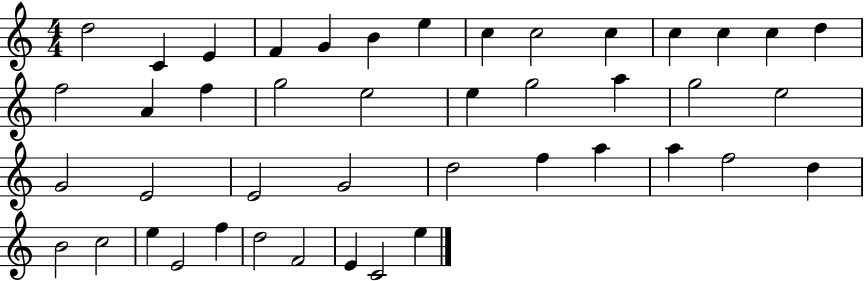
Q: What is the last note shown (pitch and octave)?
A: E5